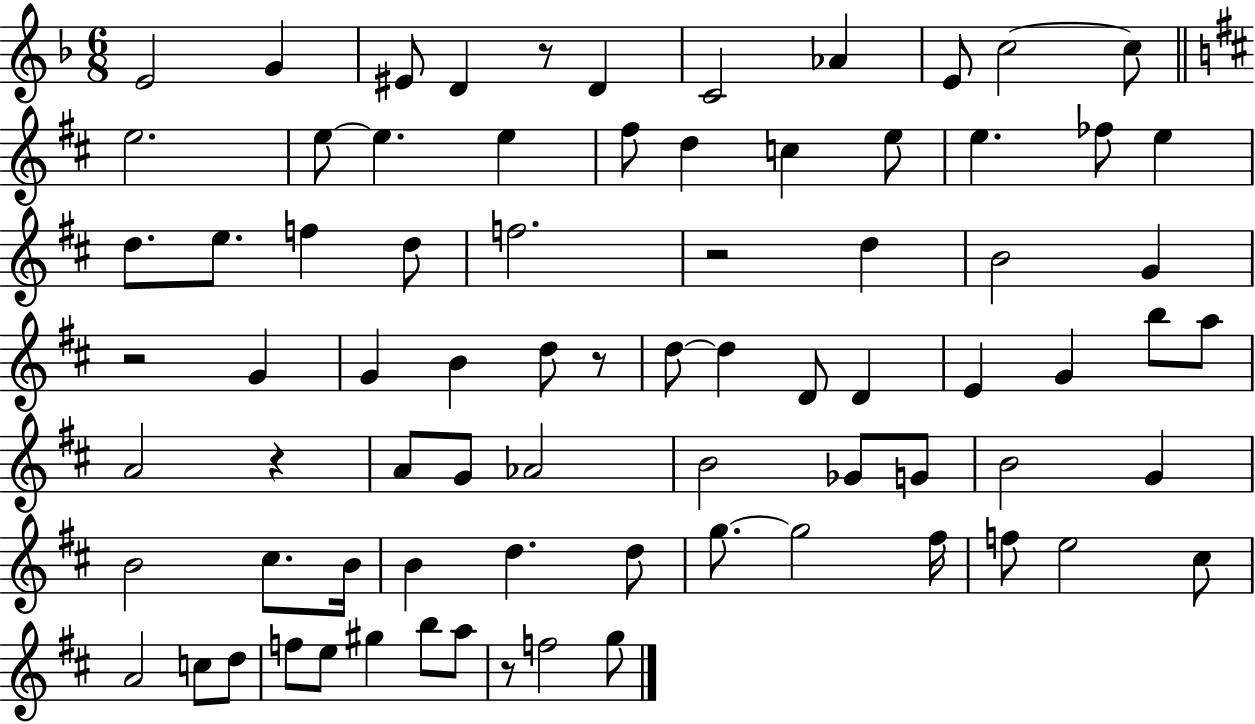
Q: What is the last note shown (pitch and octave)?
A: G5